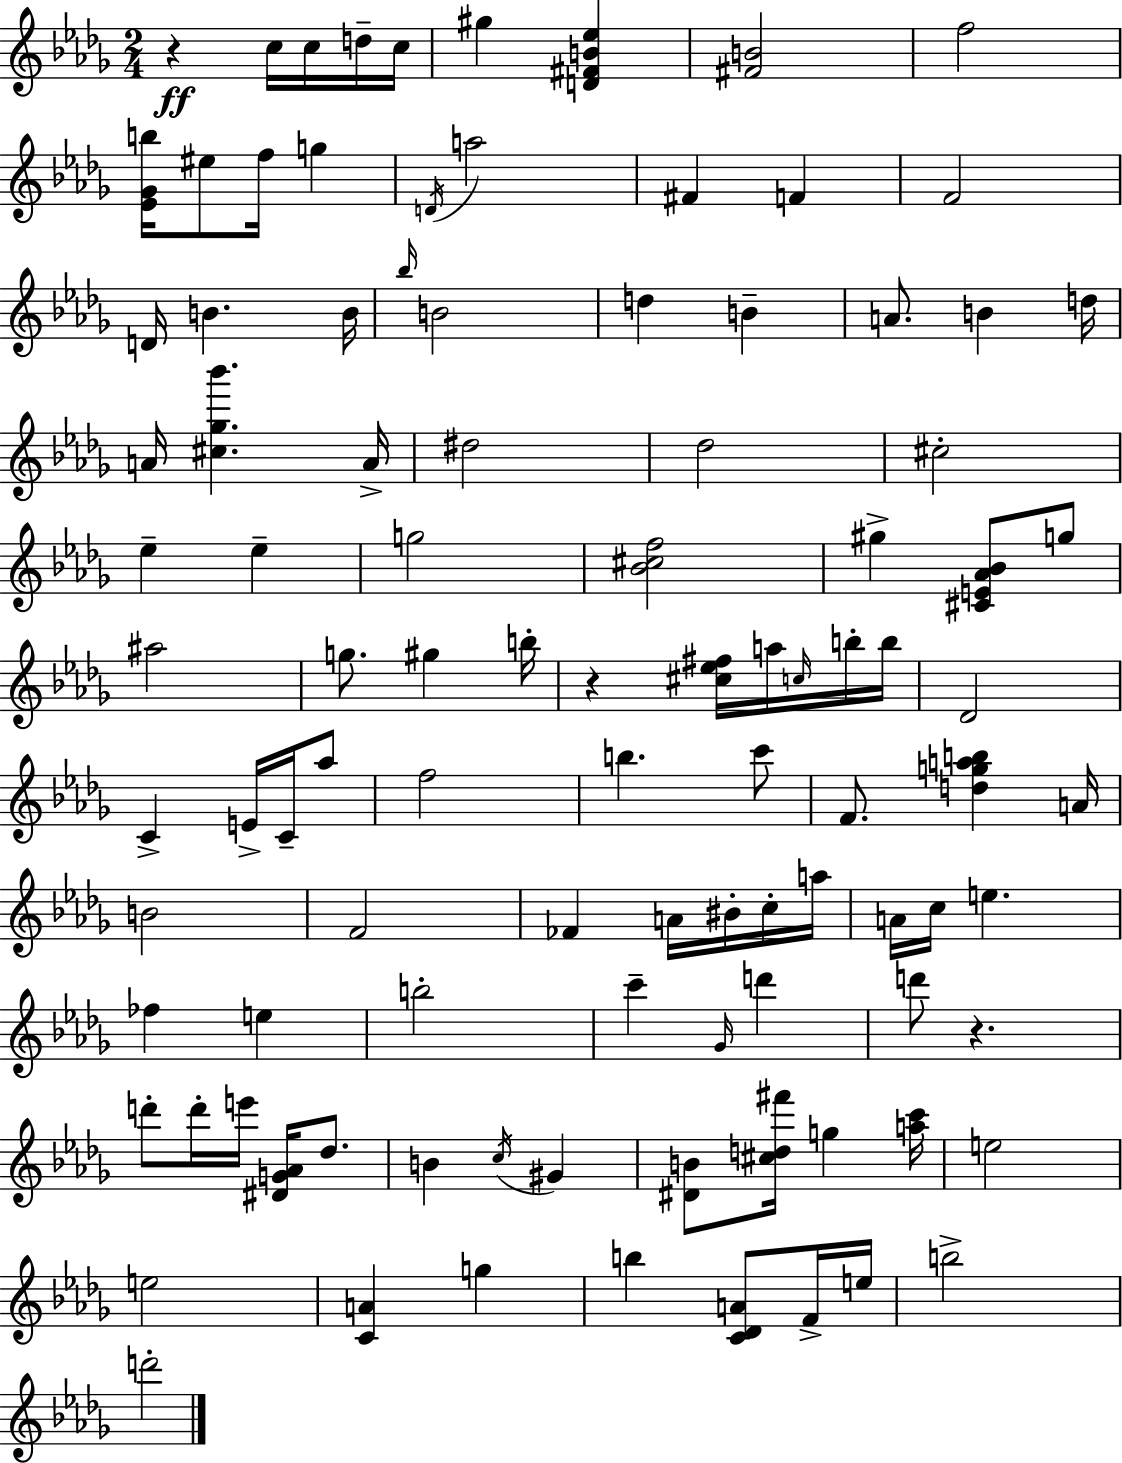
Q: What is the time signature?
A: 2/4